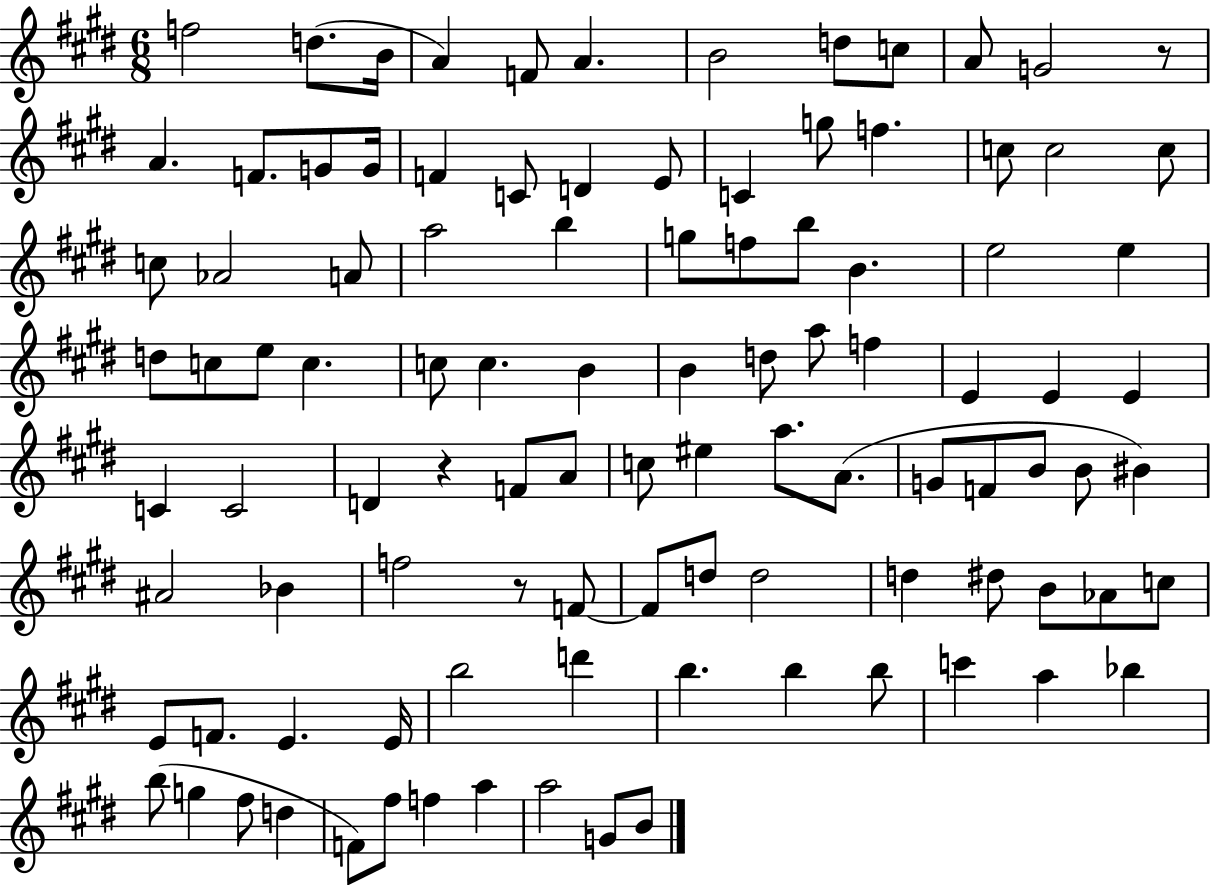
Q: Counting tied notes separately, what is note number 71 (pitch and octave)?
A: D5